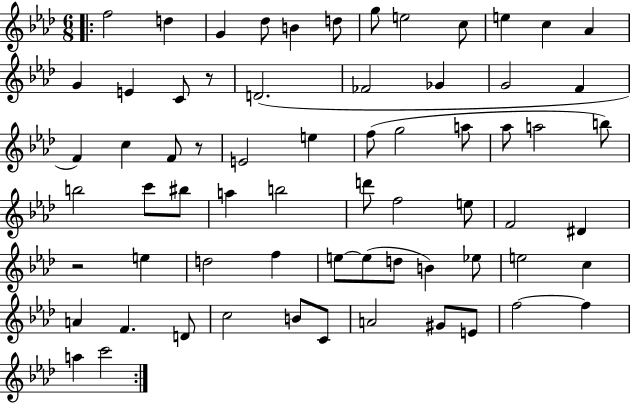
{
  \clef treble
  \numericTimeSignature
  \time 6/8
  \key aes \major
  \repeat volta 2 { \bar ".|:" f''2 d''4 | g'4 des''8 b'4 d''8 | g''8 e''2 c''8 | e''4 c''4 aes'4 | \break g'4 e'4 c'8 r8 | d'2.( | fes'2 ges'4 | g'2 f'4 | \break f'4) c''4 f'8 r8 | e'2 e''4 | f''8( g''2 a''8 | aes''8 a''2 b''8) | \break b''2 c'''8 bis''8 | a''4 b''2 | d'''8 f''2 e''8 | f'2 dis'4 | \break r2 e''4 | d''2 f''4 | e''8~ e''8( d''8 b'4) ees''8 | e''2 c''4 | \break a'4 f'4. d'8 | c''2 b'8 c'8 | a'2 gis'8 e'8 | f''2~ f''4 | \break a''4 c'''2 | }
}